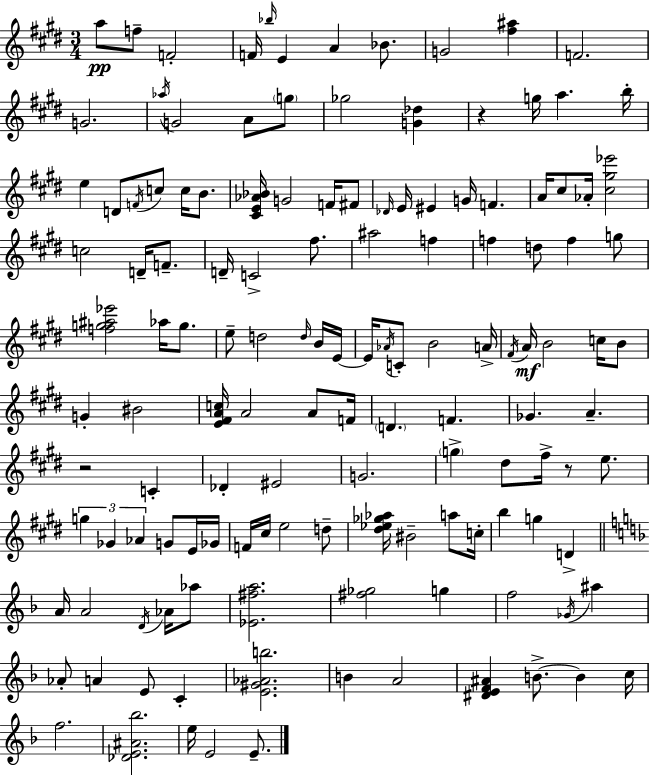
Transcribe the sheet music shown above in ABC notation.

X:1
T:
M:3/4
L:1/8
K:E
!pp!a !tenuto!=f .=F4 | =F/2 {_b/2} E2 A2 _B3/2 | =G4 [f^a]2 | =F6 |
=G6 | {/_a/2} =G4 =A =g | _g4 [=G_d]2 | z2 =g/2 a3 .b/2 |
e2 =D {/=F/2} =c =c/2 B3/2 | [CE_A_B]/2 =G4 =F/2 ^F | {_D/2} E/2 ^E2 =G/2 =F3 | A/2 c ._A/2 [cg_e']4 |
=c4 !tenuto!=D/2 !tenuto!=F3/2 | !tenuto!=D/2 !accent!=C4 f3/2 | ^a4 =f2 | =f2 =d =f2 =g |
[=f=g^a_e']4 _a/2 =g3/2 | !tenuto!e =d4 {=d/2} B/2 E/2- | E/2 {/_A/2} .=C B4 !accent!=A/2 | {/F/2} !mf!A/2 B4 =c/2 B |
.=G2 ^B4 | [EFA=c]/2 A4 A =F/2 | =D3 =F3 | _G3 !tenuto!A3 |
z4 .=C2 | ._D2 ^E4 | =G6 | !accent!=g2 d !accent!f/2 z e3/2 |
(3=g2 _G2 _A2 =G E/2 _G/2 | =F/2 c/2 e4 !tenuto!=d | [d_e_g_a]/2 !tenuto!^B4 =a .=c/2 | b2 =g2 !accent!=D2 ||
K:Dm
A/2 A4 {/D/2} _A/2 _a | [_E^fa]6 | [^f_g]4 =g2 | f4 {/_G/2} ^a2 |
._A =A2 E .C2 | [E^G_A=b]6 | =B2 A4 | [^DEF^A]2 !accent!=B3/2- =B2 c/2 |
f6 | [_DE^Ab]6 | e/2 E4 !tenuto!E3/2 |]